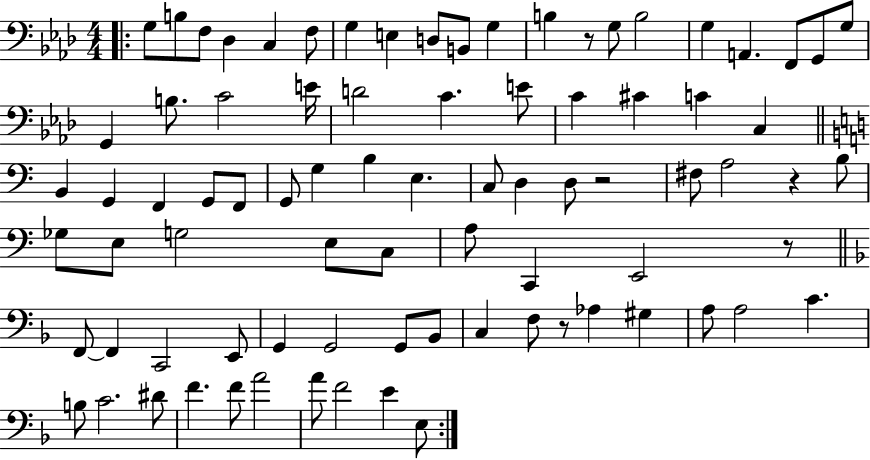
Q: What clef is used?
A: bass